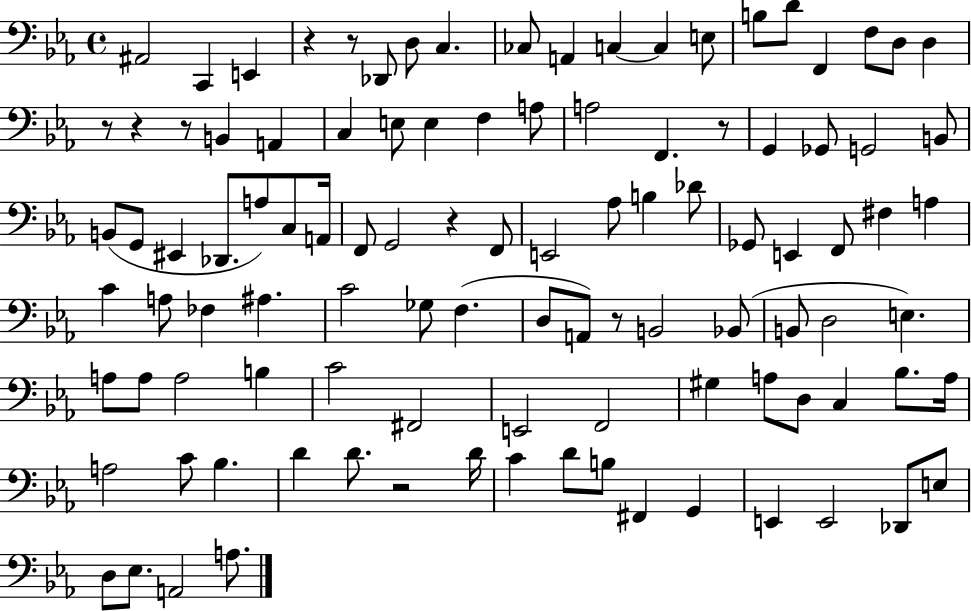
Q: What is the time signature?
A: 4/4